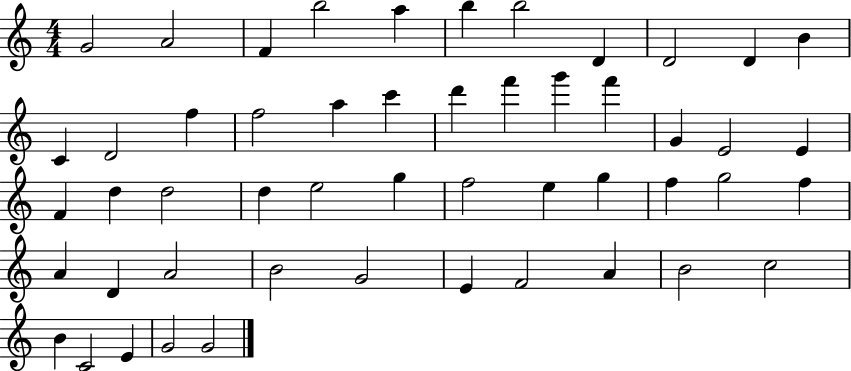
{
  \clef treble
  \numericTimeSignature
  \time 4/4
  \key c \major
  g'2 a'2 | f'4 b''2 a''4 | b''4 b''2 d'4 | d'2 d'4 b'4 | \break c'4 d'2 f''4 | f''2 a''4 c'''4 | d'''4 f'''4 g'''4 f'''4 | g'4 e'2 e'4 | \break f'4 d''4 d''2 | d''4 e''2 g''4 | f''2 e''4 g''4 | f''4 g''2 f''4 | \break a'4 d'4 a'2 | b'2 g'2 | e'4 f'2 a'4 | b'2 c''2 | \break b'4 c'2 e'4 | g'2 g'2 | \bar "|."
}